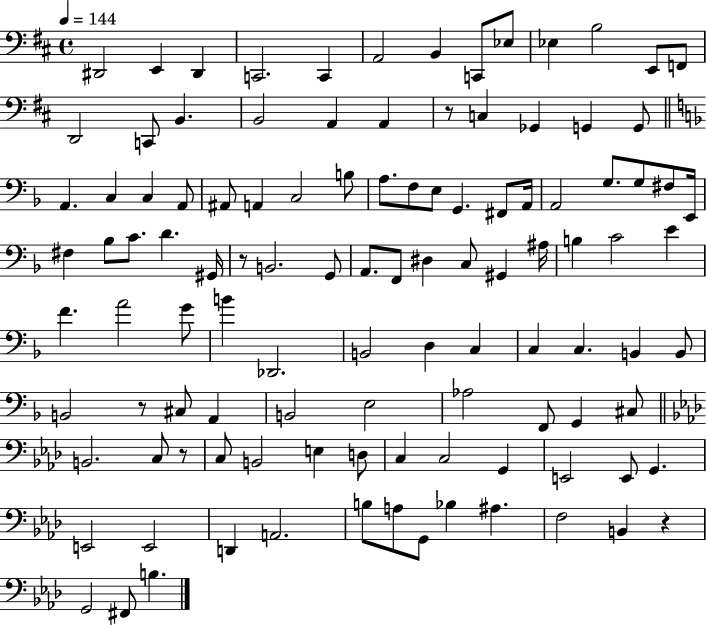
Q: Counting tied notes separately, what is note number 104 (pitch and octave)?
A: F#2